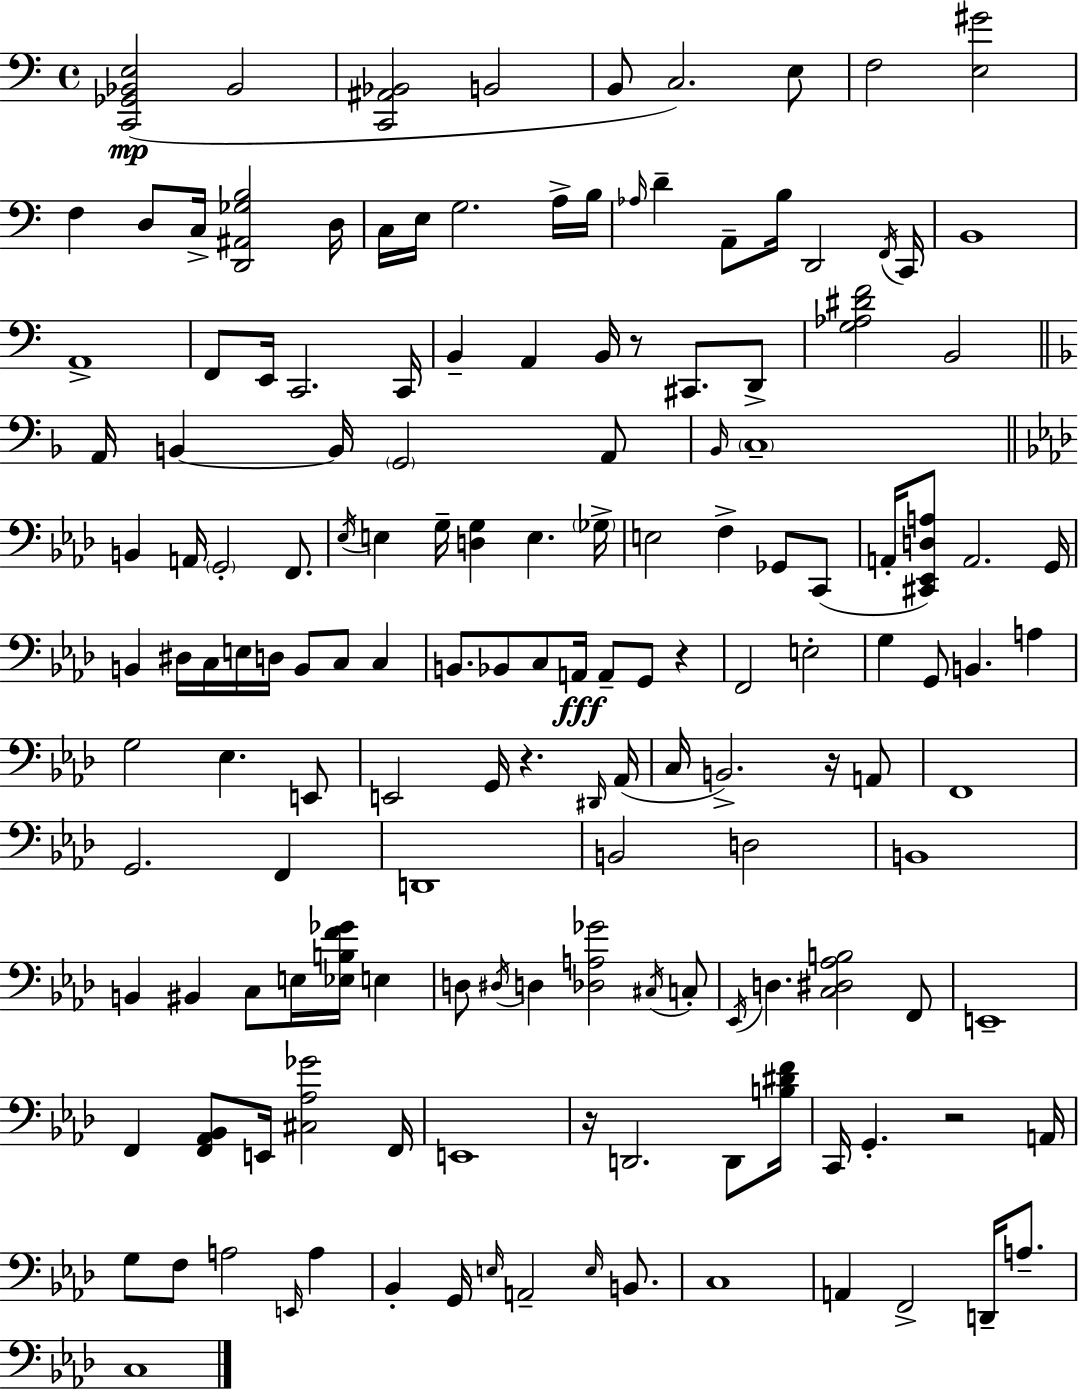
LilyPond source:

{
  \clef bass
  \time 4/4
  \defaultTimeSignature
  \key a \minor
  <c, ges, bes, e>2(\mp bes,2 | <c, ais, bes,>2 b,2 | b,8 c2.) e8 | f2 <e gis'>2 | \break f4 d8 c16-> <d, ais, ges b>2 d16 | c16 e16 g2. a16-> b16 | \grace { aes16 } d'4-- a,8-- b16 d,2 \acciaccatura { f,16 } c,16 | b,1 | \break a,1-> | f,8 e,16 c,2. c,16 | b,4-- a,4 b,16 r8 cis,8. d,8-> | <g aes dis' f'>2 b,2 | \break \bar "||" \break \key f \major a,16 b,4~ b,16 \parenthesize g,2 a,8 | \grace { bes,16 } \parenthesize c1-- | \bar "||" \break \key f \minor b,4 a,16 \parenthesize g,2-. f,8. | \acciaccatura { ees16 } e4 g16-- <d g>4 e4. \parenthesize ges16-> | e2 f4-> ges,8 c,8( | a,16-. <cis, ees, d a>8) a,2. g,16 | \break b,4 dis16 c16 e16 d16 b,8 c8 c4 | b,8. bes,8 c8 a,16\fff a,8-- g,8 r4 | f,2 e2-. | g4 g,8 b,4. a4 | \break g2 ees4. e,8 | e,2 g,16 r4. \grace { dis,16 }( aes,16 | c16 b,2.->) r16 a,8 | f,1 | \break g,2. f,4 | d,1 | b,2 d2 | b,1 | \break b,4 bis,4 c8 e16 <ees b f' ges'>16 e4 | d8 \acciaccatura { dis16 } d4 <des a ges'>2 \acciaccatura { cis16 } c8-. | \acciaccatura { ees,16 } d4. <c dis aes b>2 f,8 | e,1-- | \break f,4 <f, aes, bes,>8 e,16 <cis aes ges'>2 f,16 | e,1 | r16 d,2. d,8 <b dis' f'>16 | c,16 g,4.-. r2 a,16 | \break g8 f8 a2 \grace { e,16 } a4 | bes,4-. g,16 \grace { e16 } a,2-- \grace { e16 } b,8. | c1 | a,4 f,2-> d,16-- a8.-- | \break c1 | \bar "|."
}